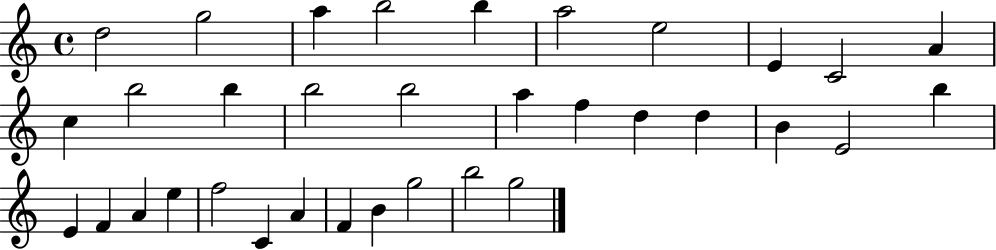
{
  \clef treble
  \time 4/4
  \defaultTimeSignature
  \key c \major
  d''2 g''2 | a''4 b''2 b''4 | a''2 e''2 | e'4 c'2 a'4 | \break c''4 b''2 b''4 | b''2 b''2 | a''4 f''4 d''4 d''4 | b'4 e'2 b''4 | \break e'4 f'4 a'4 e''4 | f''2 c'4 a'4 | f'4 b'4 g''2 | b''2 g''2 | \break \bar "|."
}